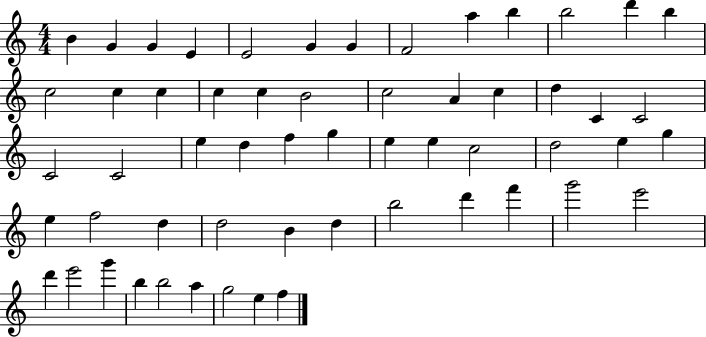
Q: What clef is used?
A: treble